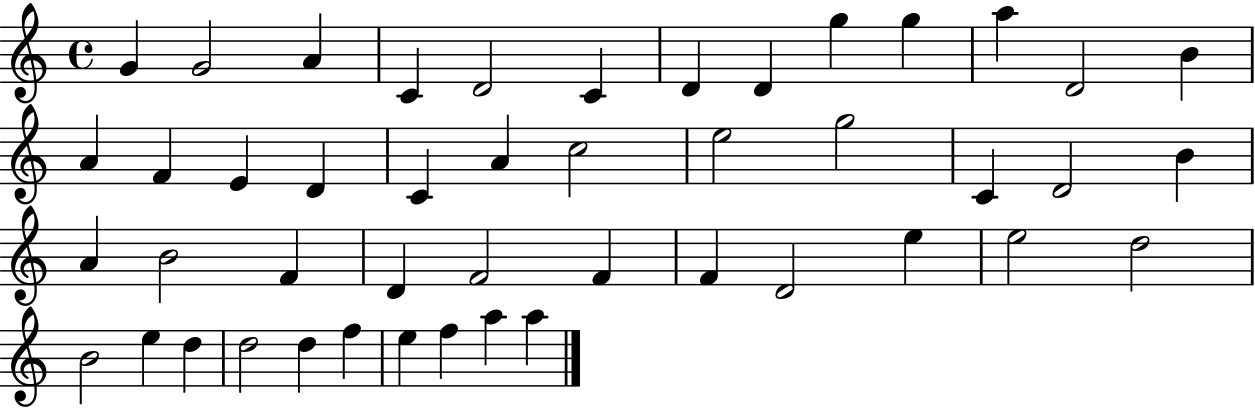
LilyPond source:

{
  \clef treble
  \time 4/4
  \defaultTimeSignature
  \key c \major
  g'4 g'2 a'4 | c'4 d'2 c'4 | d'4 d'4 g''4 g''4 | a''4 d'2 b'4 | \break a'4 f'4 e'4 d'4 | c'4 a'4 c''2 | e''2 g''2 | c'4 d'2 b'4 | \break a'4 b'2 f'4 | d'4 f'2 f'4 | f'4 d'2 e''4 | e''2 d''2 | \break b'2 e''4 d''4 | d''2 d''4 f''4 | e''4 f''4 a''4 a''4 | \bar "|."
}